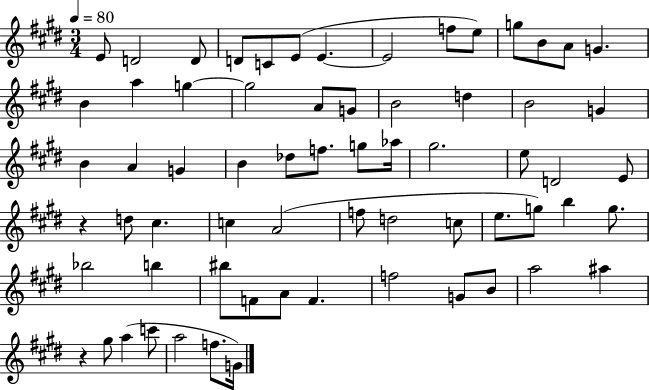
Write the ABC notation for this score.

X:1
T:
M:3/4
L:1/8
Q:1/4=80
K:E
E =D4 =D | =D =C (E E3- | E4 =f e) | =g B A =G3 |
B2 a2 =g2- | =g4 A =G | B4 =d2 | B4 =G2 |
B2 A2 =G2 | B2 _d =f3/2 =g _a/2 | g6 | e =D4 E |
z2 =d c3 | =c2 (A4 | =f =d4 =c | e3/2 =g) b2 =g3/2 |
_b4 =b2 | ^b =F A =F3 | =f4 =G B | a4 ^a2 |
z2 g (a2 =c' | a4 =f3/2 =G/2) |]